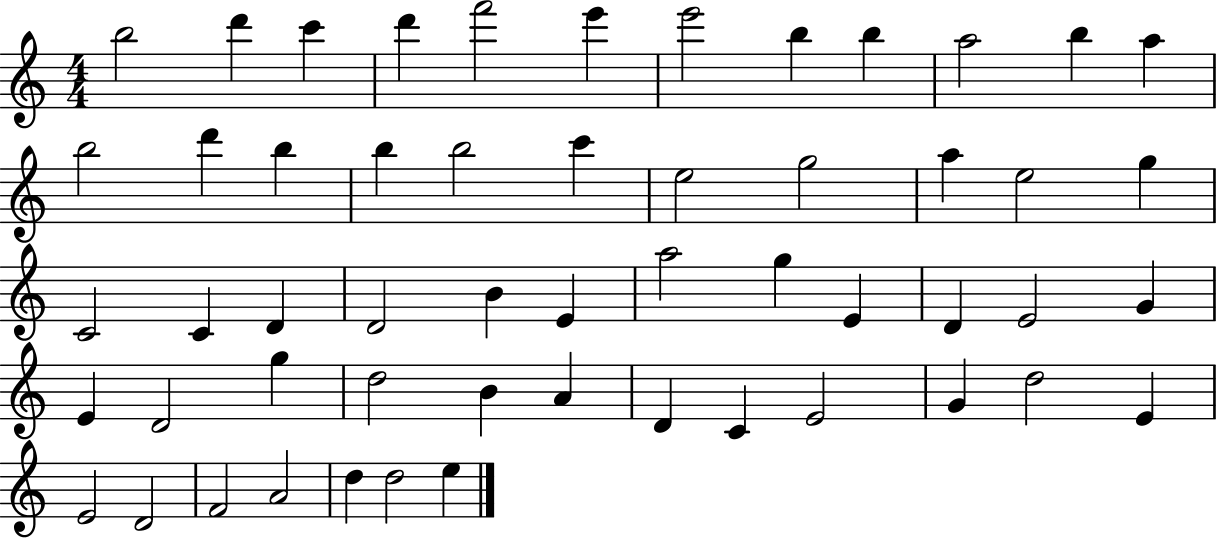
X:1
T:
M:4/4
L:1/8
K:C
b4 d'2 c'2 | d'2 f'4 e'2 | e'4 b2 b2 | a4 b2 a2 |
b4 d'2 b2 | b2 b4 c'2 | e4 g4 | a2 e4 g2 |
C4 C2 D2 | D4 B2 E2 | a4 g2 E2 | D2 E4 G2 |
E2 D4 g2 | d4 B2 A2 | D2 C2 E4 | G2 d4 E2 |
E4 D4 | F4 A4 | d2 d4 e2 |]